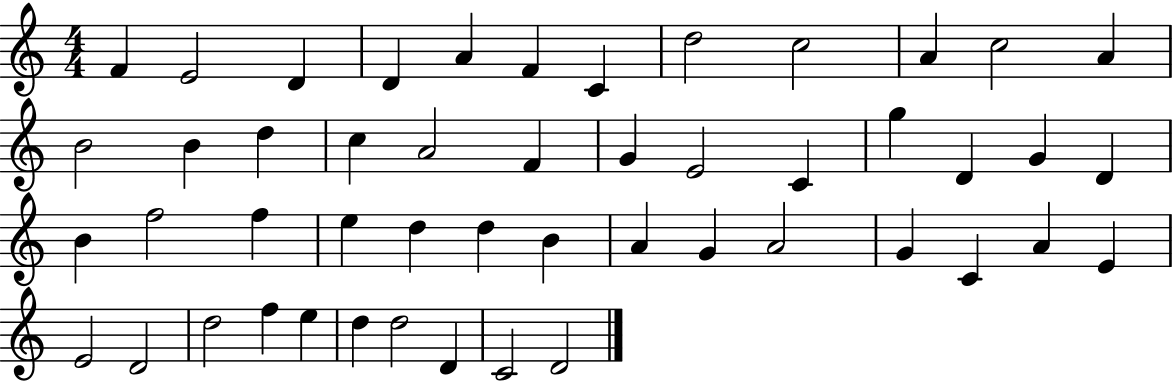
X:1
T:
M:4/4
L:1/8
K:C
F2 E4 D2 | D2 A2 F2 C2 | d4 c4 | A2 c4 A2 |
B4 B2 d2 | c2 A4 F2 | G2 E4 C2 | g2 D2 G2 D2 |
B2 f4 f2 | e2 d2 d2 B2 | A2 G2 A4 | G2 C2 A2 E2 |
E4 D4 | d4 f2 e2 | d2 d4 D2 | C4 D4 |]